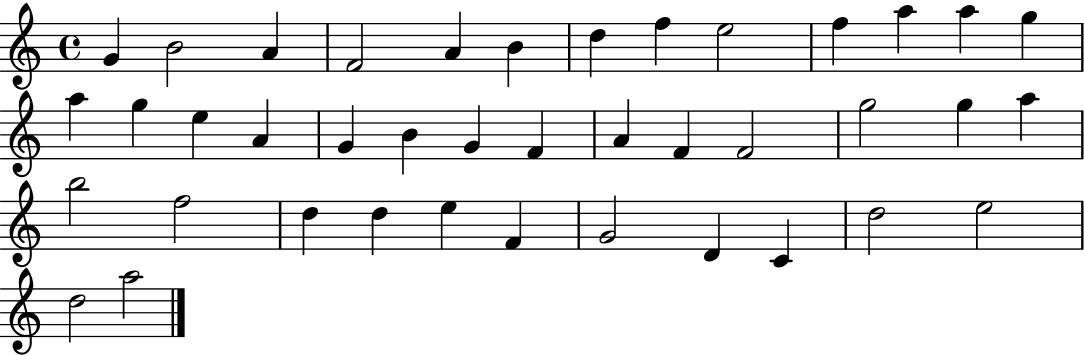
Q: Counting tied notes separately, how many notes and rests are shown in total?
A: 40